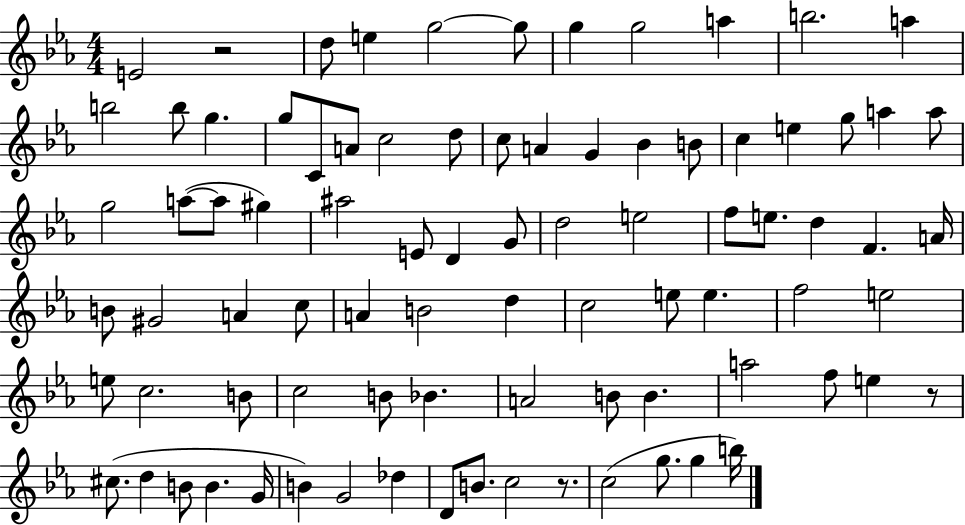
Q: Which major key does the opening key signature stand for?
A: Eb major